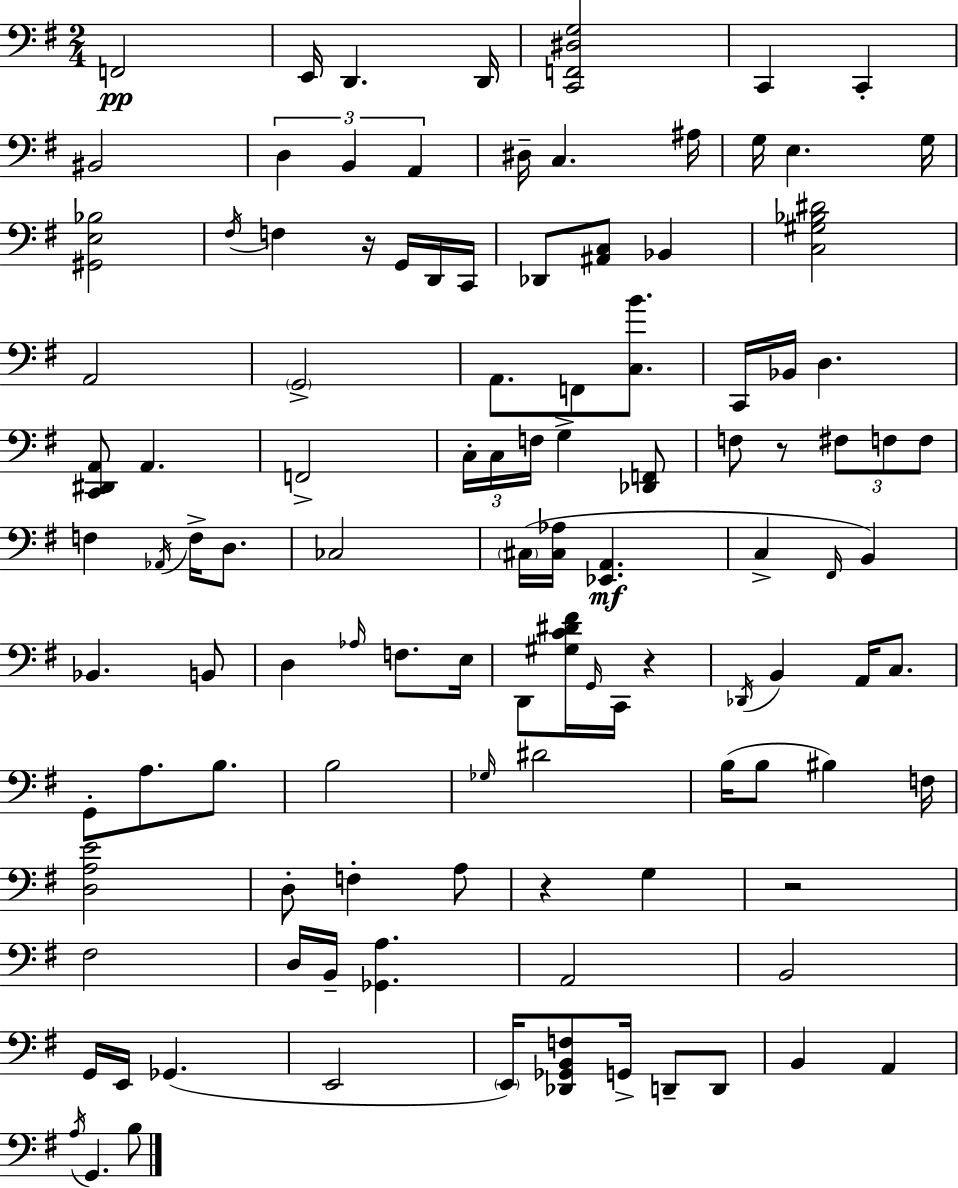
F2/h E2/s D2/q. D2/s [C2,F2,D#3,G3]/h C2/q C2/q B#2/h 3(D3/q B2/q A2/q) D#3/s C3/q. A#3/s G3/s E3/q. G3/s [G#2,E3,Bb3]/h {F#3/s} F3/q R/s G2/s D2/s C2/s Db2/e [A#2,C3]/e Bb2/q [C3,G#3,Bb3,D#4]/h A2/h G2/h A2/e. F2/e [C3,B4]/e. C2/s Bb2/s D3/q. [C2,D#2,A2]/e A2/q. F2/h 3(C3/s C3/s F3/s) G3/q [Db2,F2]/e F3/e R/e 3(F#3/e F3/e F3/e) F3/q {Ab2/s} F3/s D3/e. Cb3/h C#3/s [C#3,Ab3]/s [Eb2,A2]/q. C3/q {F#2/s} B2/q Bb2/q. B2/e D3/q {Ab3/s} F3/e. E3/s D2/e [G#3,C4,D#4,F#4]/s {G2/s} C2/s R/q {Db2/s} B2/q A2/s C3/e. G2/e A3/e. B3/e. B3/h {Gb3/s} D#4/h B3/s B3/e B#3/q F3/s [D3,A3,E4]/h D3/e F3/q A3/e R/q G3/q R/h F#3/h D3/s B2/s [Gb2,A3]/q. A2/h B2/h G2/s E2/s Gb2/q. E2/h E2/s [Db2,Gb2,B2,F3]/e G2/s D2/e D2/e B2/q A2/q {A3/s} G2/q. B3/e